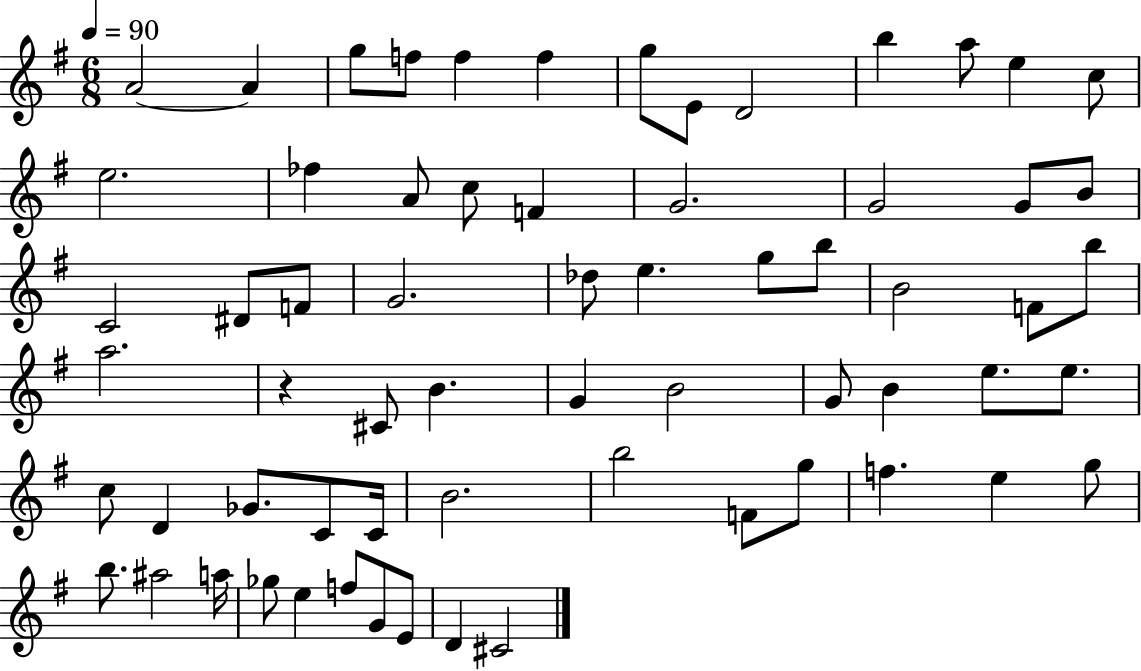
A4/h A4/q G5/e F5/e F5/q F5/q G5/e E4/e D4/h B5/q A5/e E5/q C5/e E5/h. Fb5/q A4/e C5/e F4/q G4/h. G4/h G4/e B4/e C4/h D#4/e F4/e G4/h. Db5/e E5/q. G5/e B5/e B4/h F4/e B5/e A5/h. R/q C#4/e B4/q. G4/q B4/h G4/e B4/q E5/e. E5/e. C5/e D4/q Gb4/e. C4/e C4/s B4/h. B5/h F4/e G5/e F5/q. E5/q G5/e B5/e. A#5/h A5/s Gb5/e E5/q F5/e G4/e E4/e D4/q C#4/h